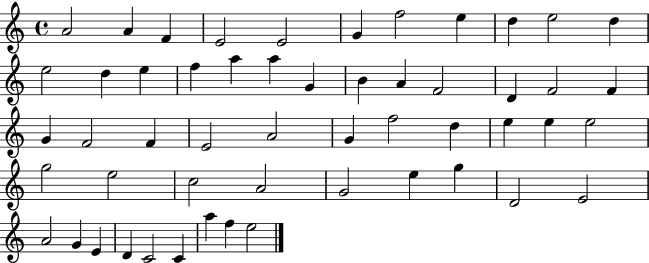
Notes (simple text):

A4/h A4/q F4/q E4/h E4/h G4/q F5/h E5/q D5/q E5/h D5/q E5/h D5/q E5/q F5/q A5/q A5/q G4/q B4/q A4/q F4/h D4/q F4/h F4/q G4/q F4/h F4/q E4/h A4/h G4/q F5/h D5/q E5/q E5/q E5/h G5/h E5/h C5/h A4/h G4/h E5/q G5/q D4/h E4/h A4/h G4/q E4/q D4/q C4/h C4/q A5/q F5/q E5/h